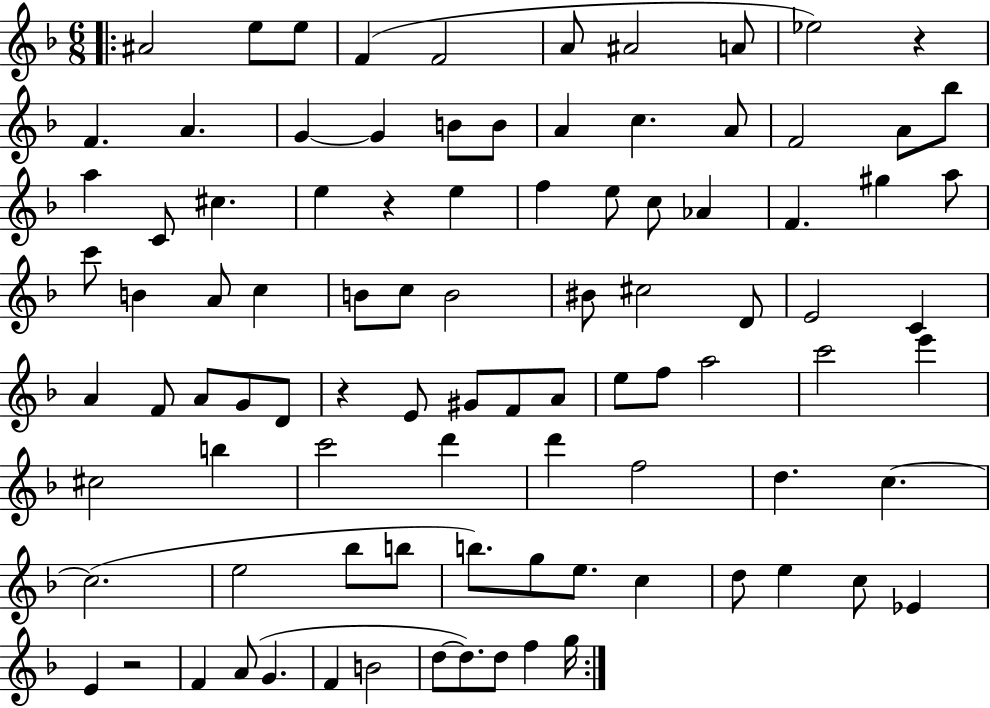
A#4/h E5/e E5/e F4/q F4/h A4/e A#4/h A4/e Eb5/h R/q F4/q. A4/q. G4/q G4/q B4/e B4/e A4/q C5/q. A4/e F4/h A4/e Bb5/e A5/q C4/e C#5/q. E5/q R/q E5/q F5/q E5/e C5/e Ab4/q F4/q. G#5/q A5/e C6/e B4/q A4/e C5/q B4/e C5/e B4/h B#4/e C#5/h D4/e E4/h C4/q A4/q F4/e A4/e G4/e D4/e R/q E4/e G#4/e F4/e A4/e E5/e F5/e A5/h C6/h E6/q C#5/h B5/q C6/h D6/q D6/q F5/h D5/q. C5/q. C5/h. E5/h Bb5/e B5/e B5/e. G5/e E5/e. C5/q D5/e E5/q C5/e Eb4/q E4/q R/h F4/q A4/e G4/q. F4/q B4/h D5/e D5/e. D5/e F5/q G5/s